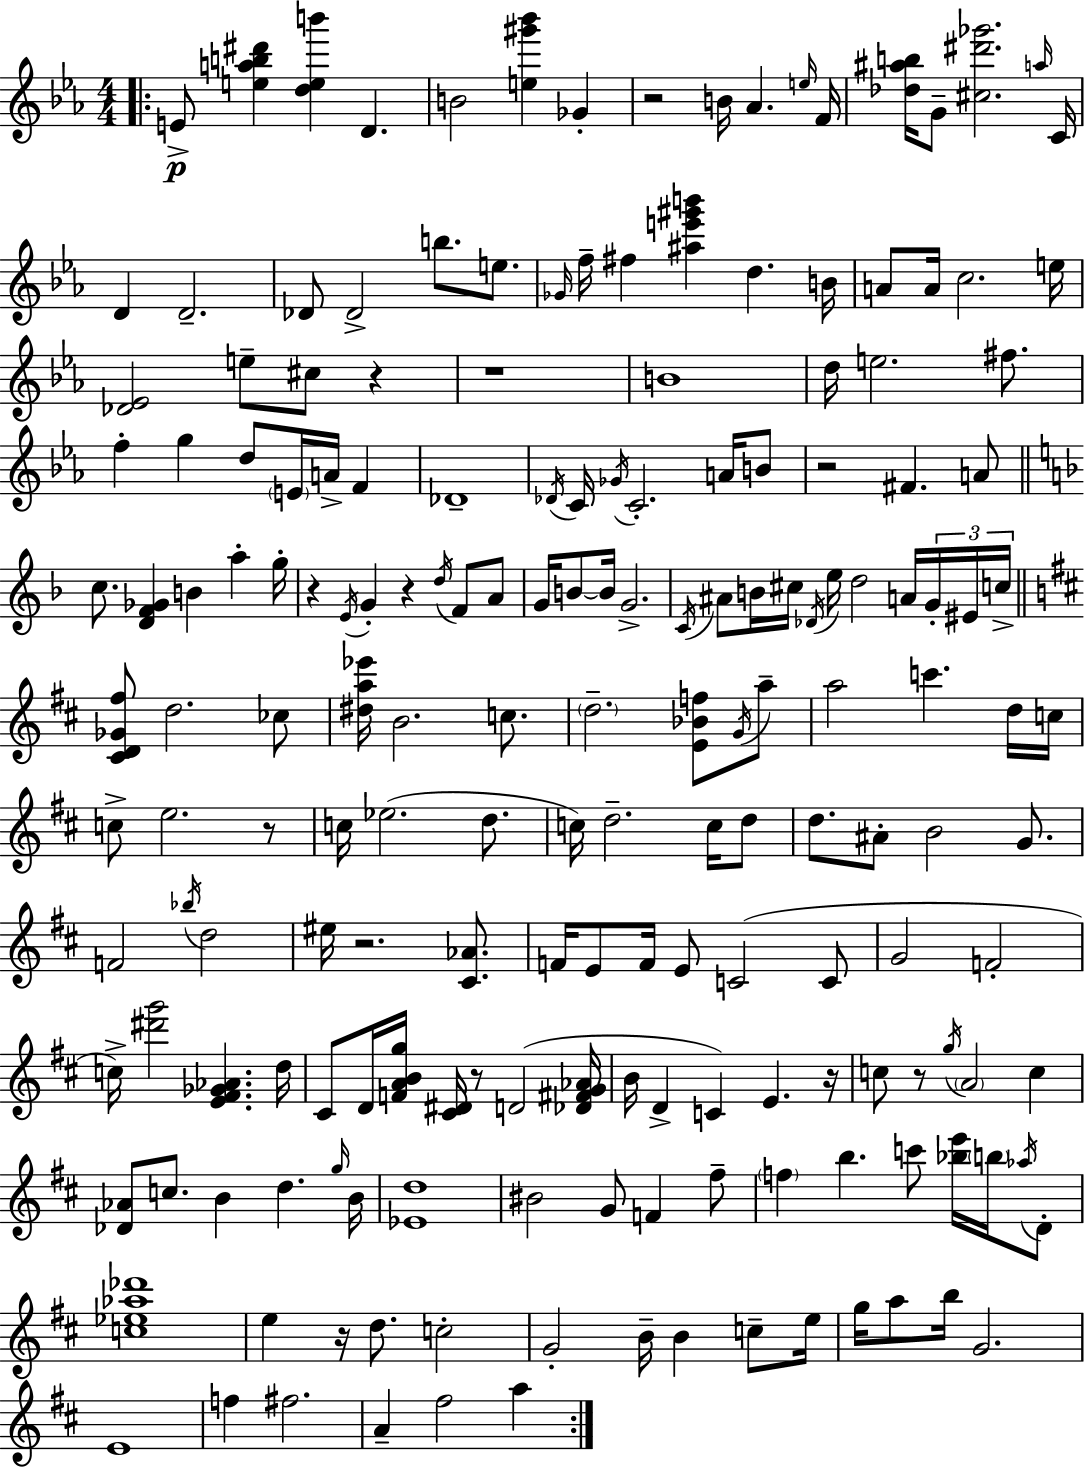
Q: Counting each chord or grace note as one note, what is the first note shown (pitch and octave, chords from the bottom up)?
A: E4